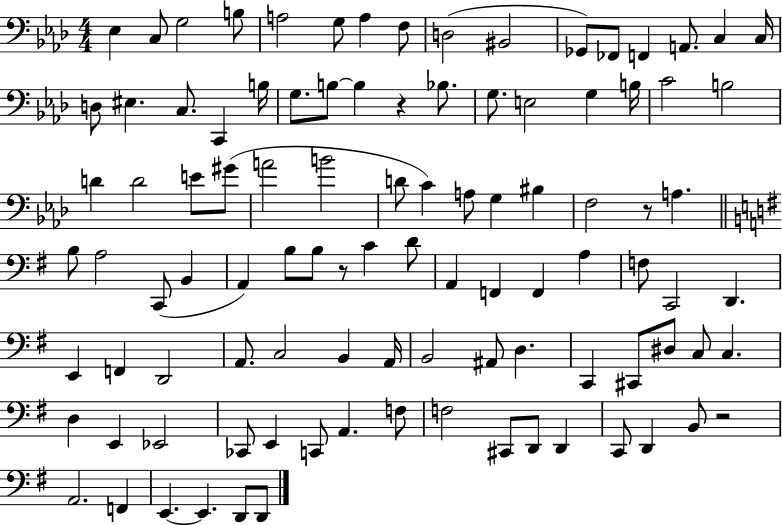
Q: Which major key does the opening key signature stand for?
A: Ab major